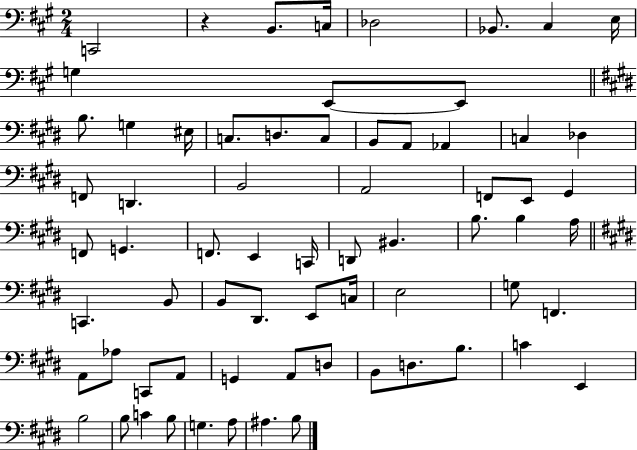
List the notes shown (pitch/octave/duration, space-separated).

C2/h R/q B2/e. C3/s Db3/h Bb2/e. C#3/q E3/s G3/q E2/e E2/e B3/e. G3/q E#3/s C3/e. D3/e. C3/e B2/e A2/e Ab2/q C3/q Db3/q F2/e D2/q. B2/h A2/h F2/e E2/e G#2/q F2/e G2/q. F2/e. E2/q C2/s D2/e B#2/q. B3/e. B3/q A3/s C2/q. B2/e B2/e D#2/e. E2/e C3/s E3/h G3/e F2/q. A2/e Ab3/e C2/e A2/e G2/q A2/e D3/e B2/e D3/e. B3/e. C4/q E2/q B3/h B3/e C4/q B3/e G3/q. A3/e A#3/q. B3/e